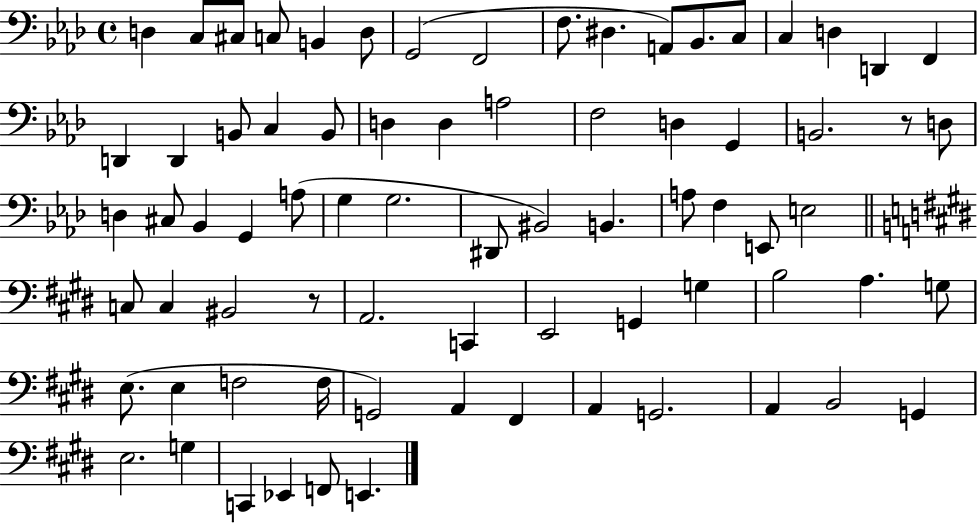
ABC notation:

X:1
T:
M:C
L:1/8
K:Ab clef=bass
=D,2 C, ^C, =C, =B,,2 =D, | (G,,4 F,,4 | F,3/2 ^D,3 =A,,) B,,3/2 C, | C,2 =D,2 =D,,2 F,,2 |
=D,,2 =D,,2 =B,, C,2 =B,, | =D,2 =D,2 =A,4 | F,4 =D,2 G,,2 | =B,,6 z =D, |
=D,2 ^C, B,,2 G,,2 (=A, | G,2 G,6 | ^D,, ^B,,4) =B,,3 | =A, F,2 =E,, =E,4 ||
K:E clef=bass
=C, =C,2 ^B,,4 z | A,,6 =C,,2 | E,,4 =G,,2 =G,2 | B,4 A,3 =G, |
(E,3/2 E,2 =F,4 =F,/2 | =G,,4) A,,2 F,,2 | A,,2 =G,,6 | A,,2 B,,4 =G,,2 |
E,6 =G,2 | =C,,2 _E,,2 =F,, =E,,3 |]